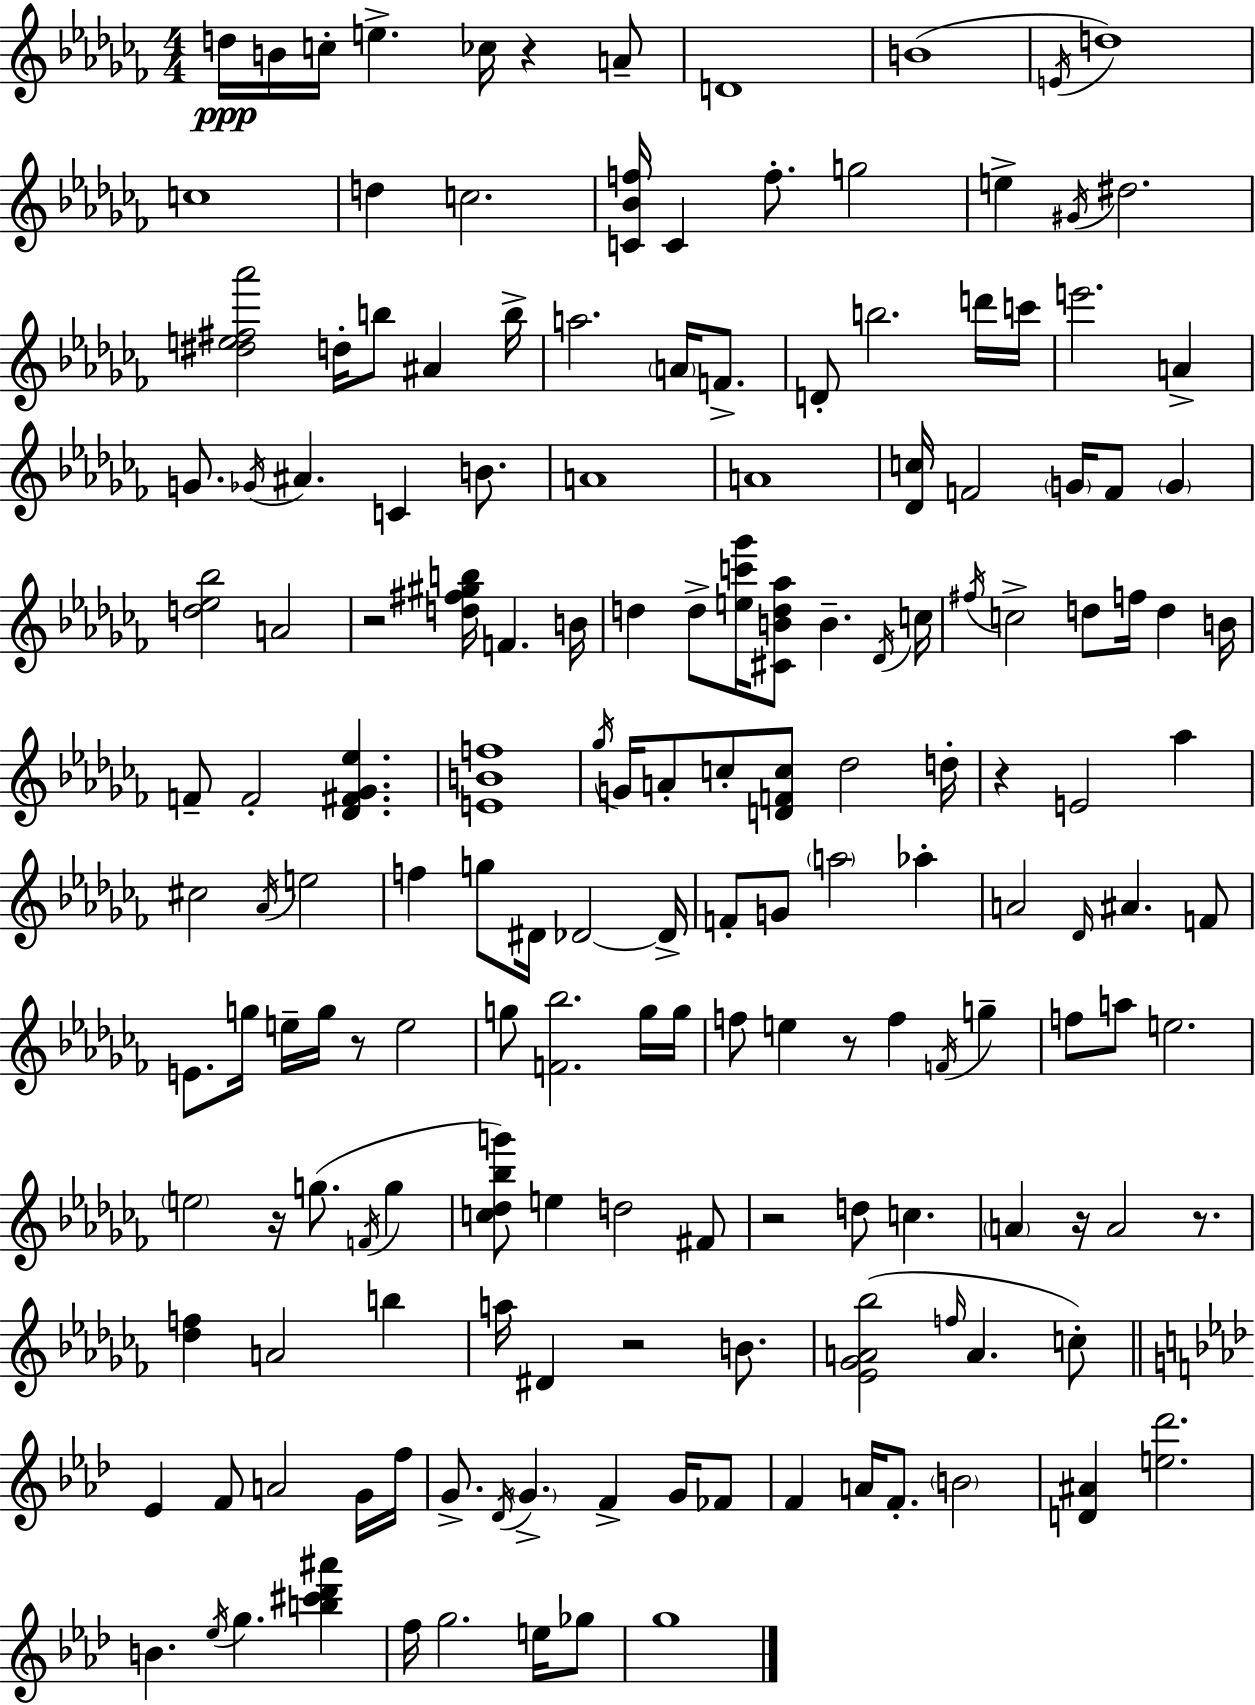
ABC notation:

X:1
T:
M:4/4
L:1/8
K:Abm
!ppp!=d/2 =B/2 .=c/2 !accent!=e3 _c/2 z2 !tenuto!=A | =D8 | (=B8 | {/=E/2} =d8) |
=c8 | =d2 =c6 | [=CB=f]/2 =C2 .=f3/2 =g4 | !accent!=e2 {/^G/2} ^d6 |
[^d=e^fa']4 .=d/2 =b ^A2 !accent!=b/2 | =a6 =A/2 !accent!=F3/2 | .=D =b6 =d'/2 =c'/2 | =e'6 !accent!=A2 |
=G3/2 {/_G/2} ^A3 =C2 =B3/2 | =A8 | =A8 | [D=c]/2 =F4 =G/2 =F =G2 |
[=deb]4 =A4 | z4 [=d^f^g=b]/2 =F3 =B/2 | =d2 !accent!=d [=e=c'g']/2 [^C=B=da] !tenuto!=B3 {/_D/2} =c/2 | {/^f/2} !accent!=c4 =d =f/2 =d2 =B/2 |
!tenuto!=F .=F4 [D^FGe]3 | [=E=B=f]8 | {/g/2} =G/2 .=A .=c [=D=F=c] _d4 .=d/2 | z2 =E4 a2 |
^c4 {/A/2} =e4 | =f2 =g ^D/2 _D4- !accent!_D/2 | .=F =G =a4 ._a2 | =A4 {D/2} ^A3 =F |
=E3/2 =g/2 !tenuto!=e/2 =g/2 z =e4 | =g [=Fb]6 =g/2 =g/2 | =f =e2 z =f2 {/=F/2} !tenuto!=g2 | =f =a =e6 |
=e4 z/2 (=g3/2 {/=F/2} =g2 | [=cdb=g']) =e2 =d4 ^F | z4 =d =c3 | =A2 z/2 =A4 z3/2 |
[d=f]2 =A4 =b2 | =a/2 ^D2 z4 =B3/2 | ([EG=Ab]4 {=f/2} =A3 .=c) ||
K:Fm
E2 F =A4 G/2 f/2 | !accent!G3/2 {/D/2} !accent!G3 !accent!F2 G/2 _F | F2 =A/2 .F3/2 =B4 | [=D^A]2 [=e_d']6 |
=B3 {/e/2} g3 [=b^c'd'^a']2 | f/2 g6 =e/2 _g | g8 |]